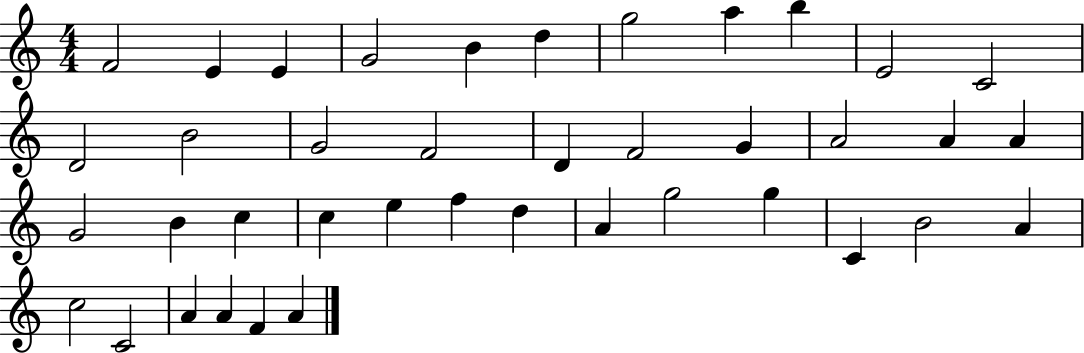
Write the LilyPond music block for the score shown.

{
  \clef treble
  \numericTimeSignature
  \time 4/4
  \key c \major
  f'2 e'4 e'4 | g'2 b'4 d''4 | g''2 a''4 b''4 | e'2 c'2 | \break d'2 b'2 | g'2 f'2 | d'4 f'2 g'4 | a'2 a'4 a'4 | \break g'2 b'4 c''4 | c''4 e''4 f''4 d''4 | a'4 g''2 g''4 | c'4 b'2 a'4 | \break c''2 c'2 | a'4 a'4 f'4 a'4 | \bar "|."
}